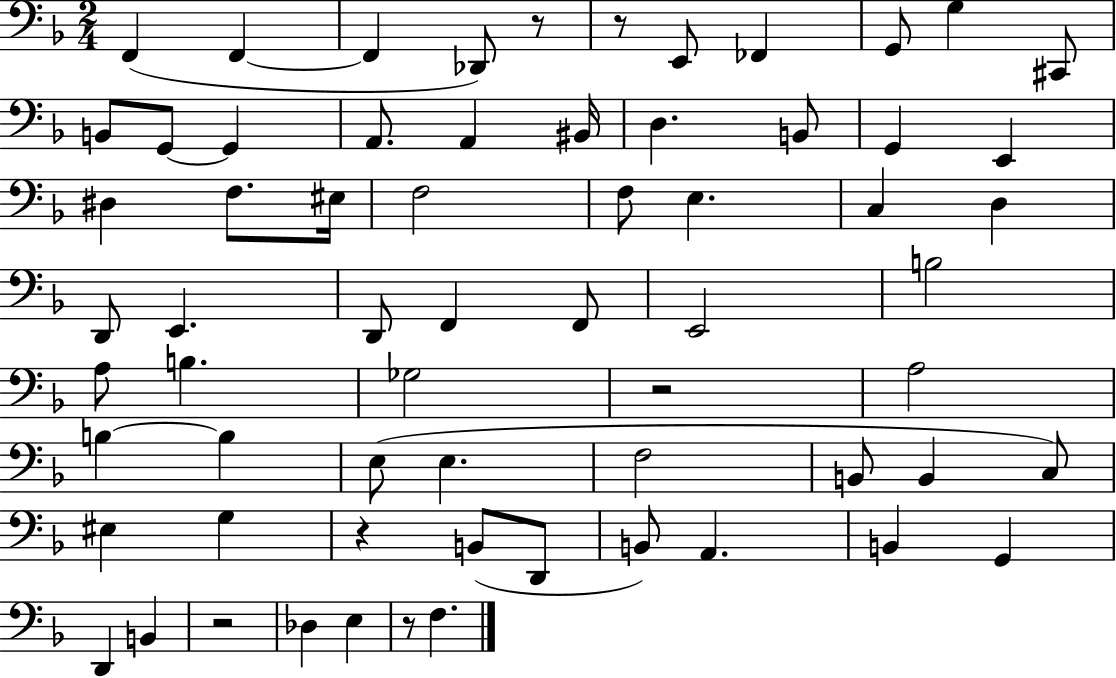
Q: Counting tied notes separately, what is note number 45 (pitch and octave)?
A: B2